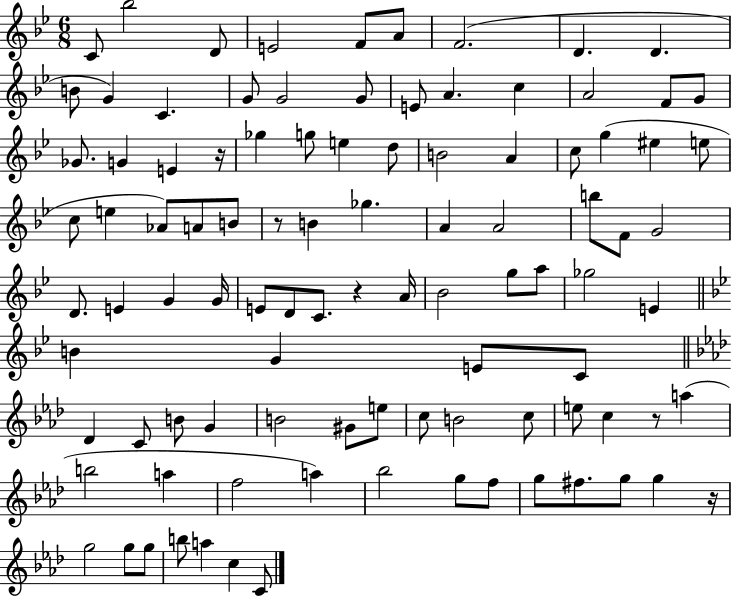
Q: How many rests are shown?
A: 5